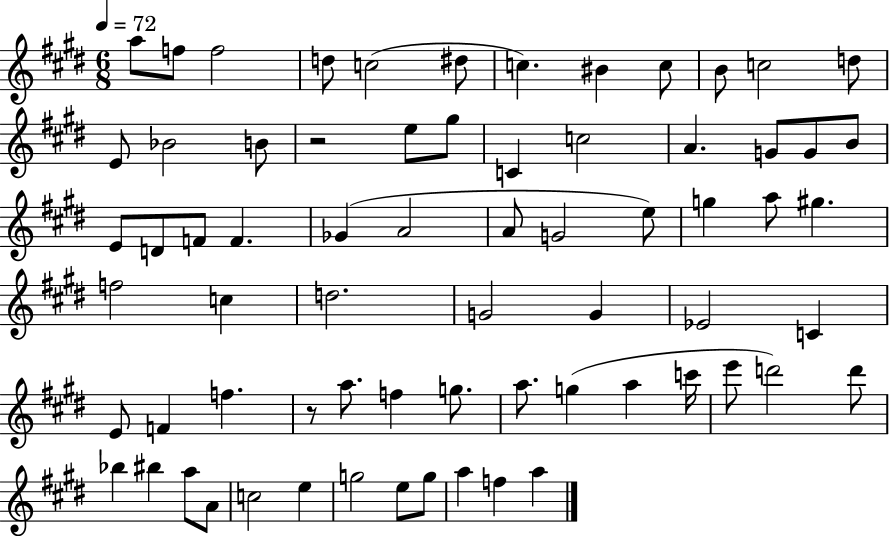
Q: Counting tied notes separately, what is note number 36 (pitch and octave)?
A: F5